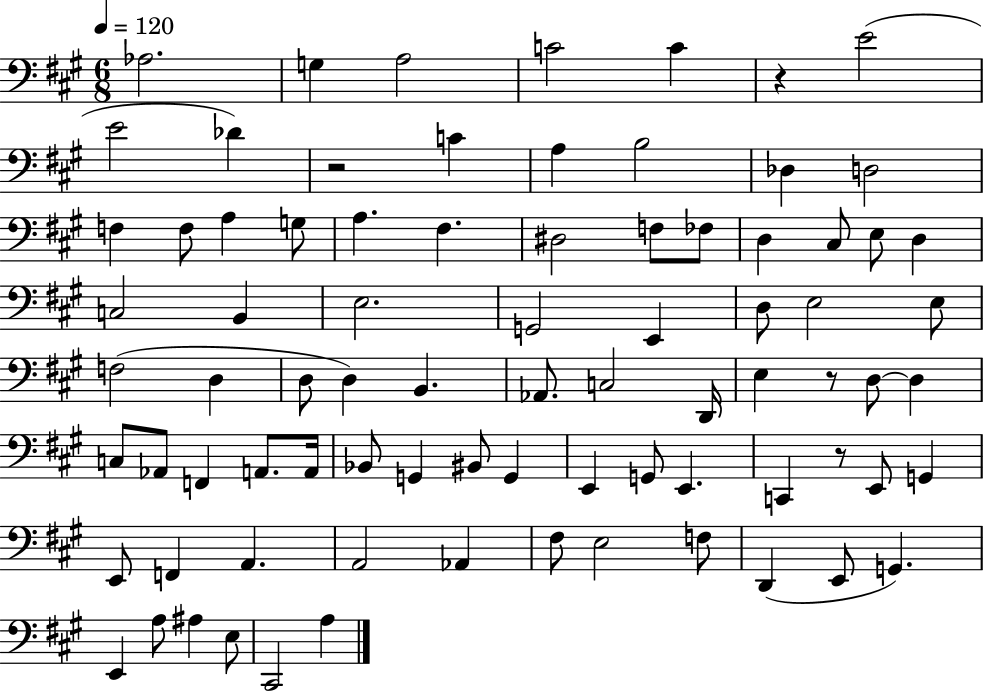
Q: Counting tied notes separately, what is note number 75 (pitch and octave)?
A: E3